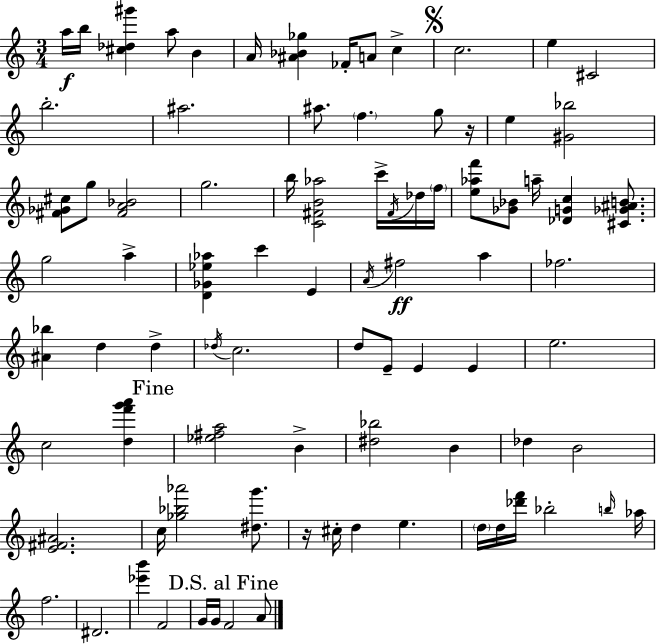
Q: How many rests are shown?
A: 2